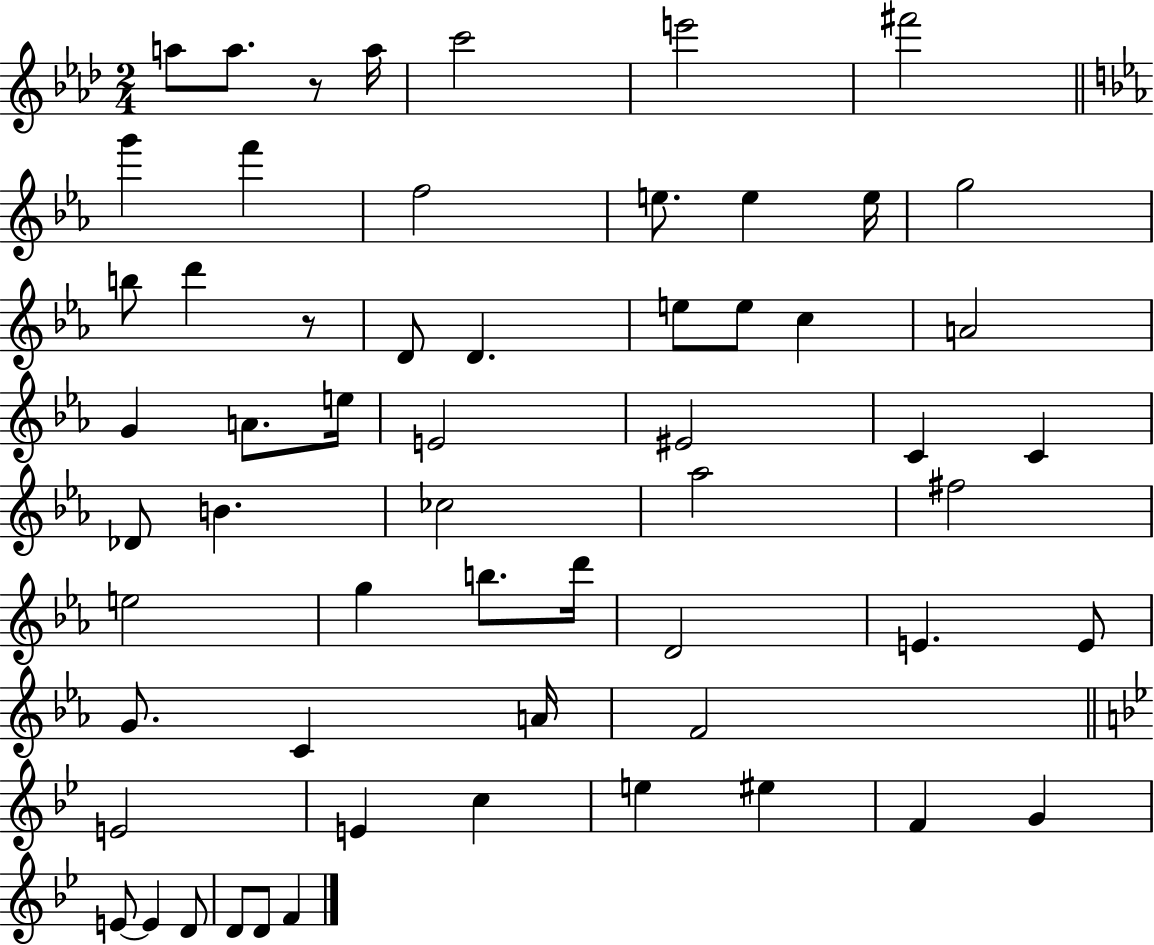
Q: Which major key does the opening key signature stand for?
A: Ab major